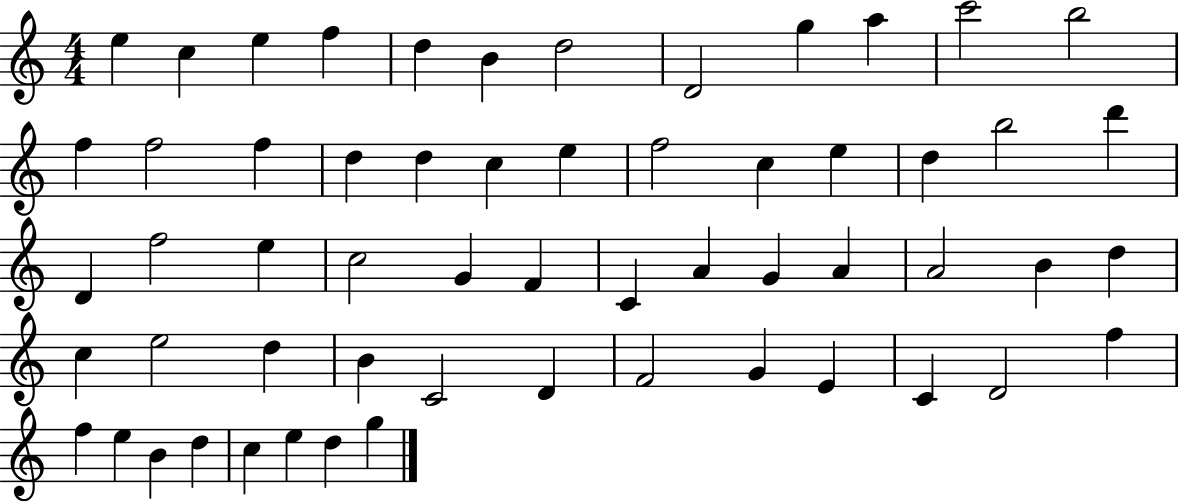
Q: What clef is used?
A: treble